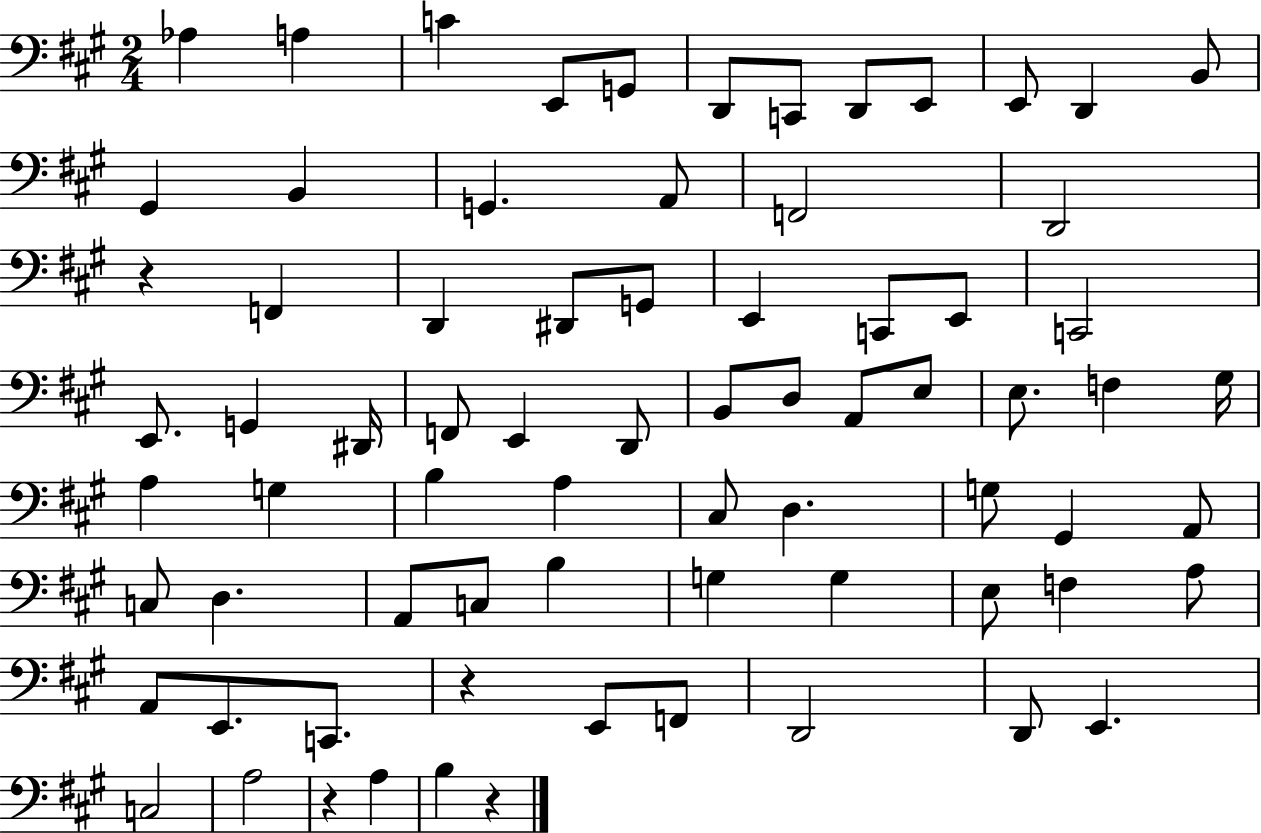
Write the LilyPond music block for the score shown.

{
  \clef bass
  \numericTimeSignature
  \time 2/4
  \key a \major
  aes4 a4 | c'4 e,8 g,8 | d,8 c,8 d,8 e,8 | e,8 d,4 b,8 | \break gis,4 b,4 | g,4. a,8 | f,2 | d,2 | \break r4 f,4 | d,4 dis,8 g,8 | e,4 c,8 e,8 | c,2 | \break e,8. g,4 dis,16 | f,8 e,4 d,8 | b,8 d8 a,8 e8 | e8. f4 gis16 | \break a4 g4 | b4 a4 | cis8 d4. | g8 gis,4 a,8 | \break c8 d4. | a,8 c8 b4 | g4 g4 | e8 f4 a8 | \break a,8 e,8. c,8. | r4 e,8 f,8 | d,2 | d,8 e,4. | \break c2 | a2 | r4 a4 | b4 r4 | \break \bar "|."
}